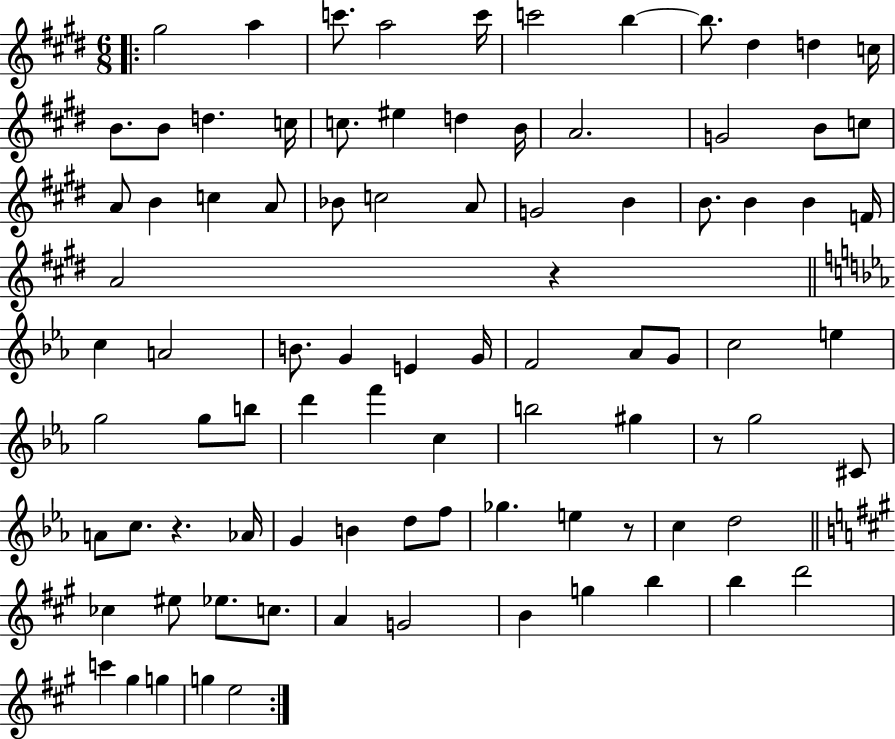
{
  \clef treble
  \numericTimeSignature
  \time 6/8
  \key e \major
  \repeat volta 2 { \bar ".|:" gis''2 a''4 | c'''8. a''2 c'''16 | c'''2 b''4~ | b''8. dis''4 d''4 c''16 | \break b'8. b'8 d''4. c''16 | c''8. eis''4 d''4 b'16 | a'2. | g'2 b'8 c''8 | \break a'8 b'4 c''4 a'8 | bes'8 c''2 a'8 | g'2 b'4 | b'8. b'4 b'4 f'16 | \break a'2 r4 | \bar "||" \break \key ees \major c''4 a'2 | b'8. g'4 e'4 g'16 | f'2 aes'8 g'8 | c''2 e''4 | \break g''2 g''8 b''8 | d'''4 f'''4 c''4 | b''2 gis''4 | r8 g''2 cis'8 | \break a'8 c''8. r4. aes'16 | g'4 b'4 d''8 f''8 | ges''4. e''4 r8 | c''4 d''2 | \break \bar "||" \break \key a \major ces''4 eis''8 ees''8. c''8. | a'4 g'2 | b'4 g''4 b''4 | b''4 d'''2 | \break c'''4 gis''4 g''4 | g''4 e''2 | }
}